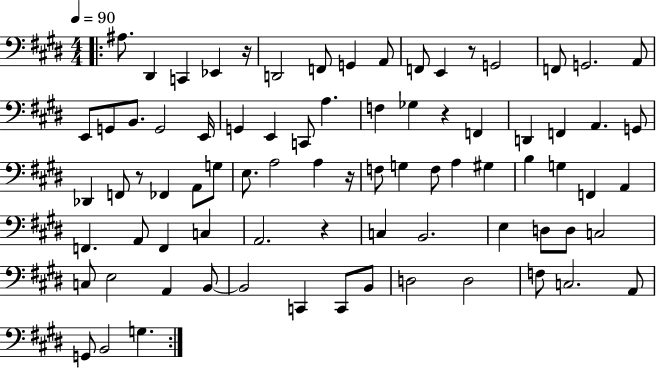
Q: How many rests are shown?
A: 6